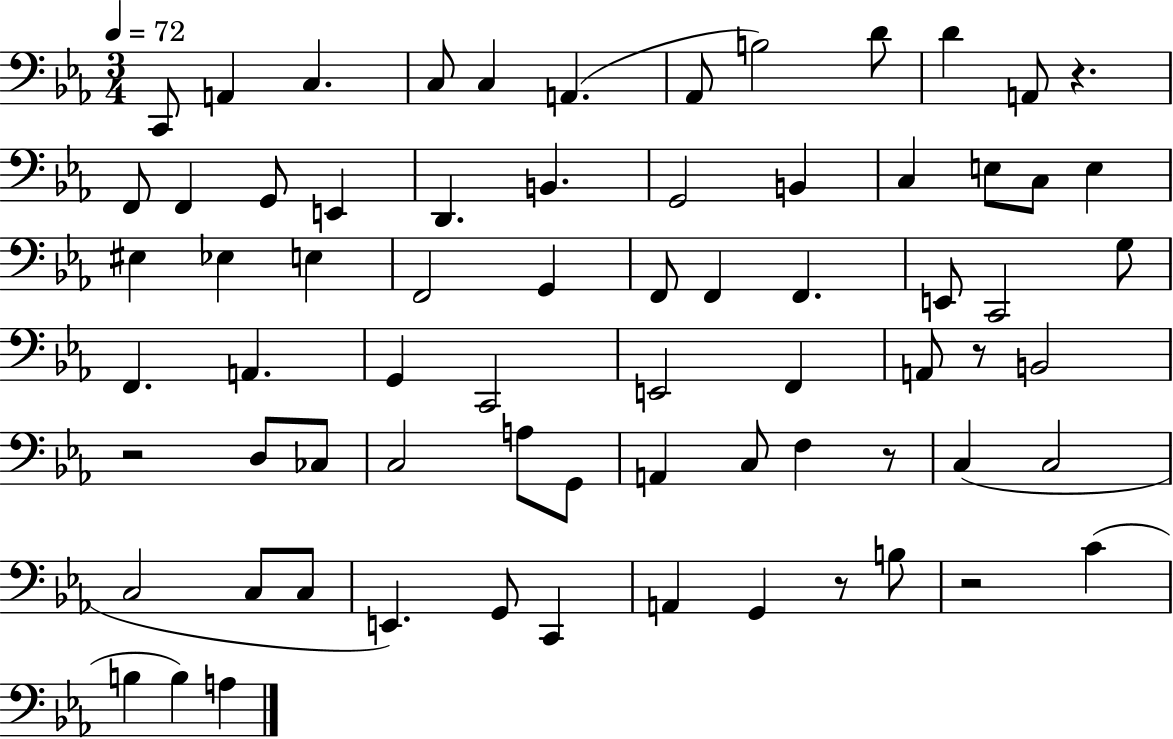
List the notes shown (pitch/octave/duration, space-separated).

C2/e A2/q C3/q. C3/e C3/q A2/q. Ab2/e B3/h D4/e D4/q A2/e R/q. F2/e F2/q G2/e E2/q D2/q. B2/q. G2/h B2/q C3/q E3/e C3/e E3/q E#3/q Eb3/q E3/q F2/h G2/q F2/e F2/q F2/q. E2/e C2/h G3/e F2/q. A2/q. G2/q C2/h E2/h F2/q A2/e R/e B2/h R/h D3/e Cb3/e C3/h A3/e G2/e A2/q C3/e F3/q R/e C3/q C3/h C3/h C3/e C3/e E2/q. G2/e C2/q A2/q G2/q R/e B3/e R/h C4/q B3/q B3/q A3/q